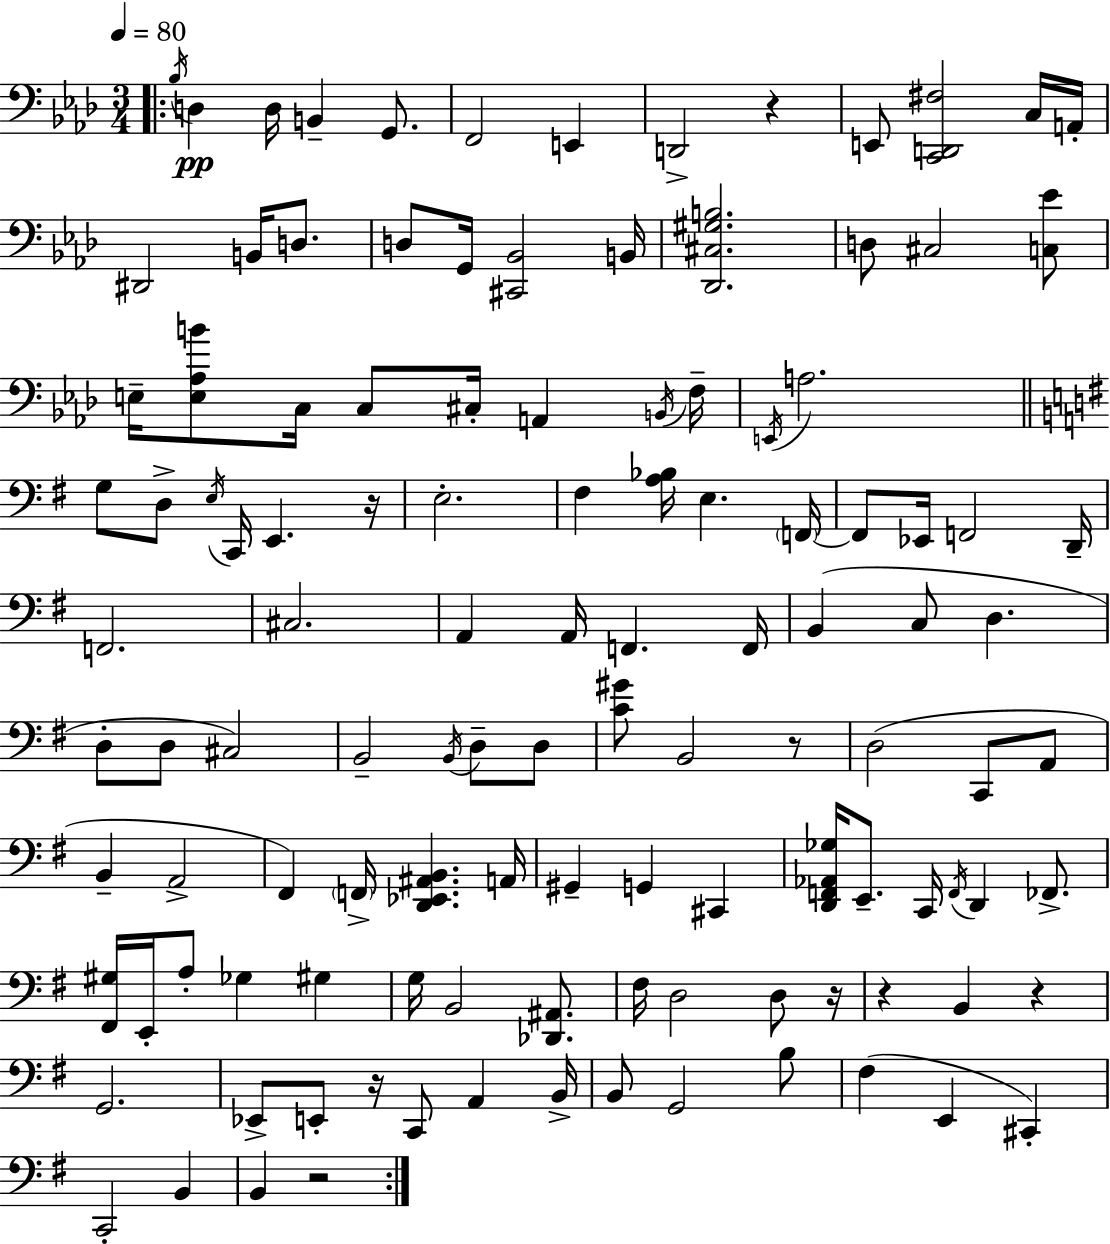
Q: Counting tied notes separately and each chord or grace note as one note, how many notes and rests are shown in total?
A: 118